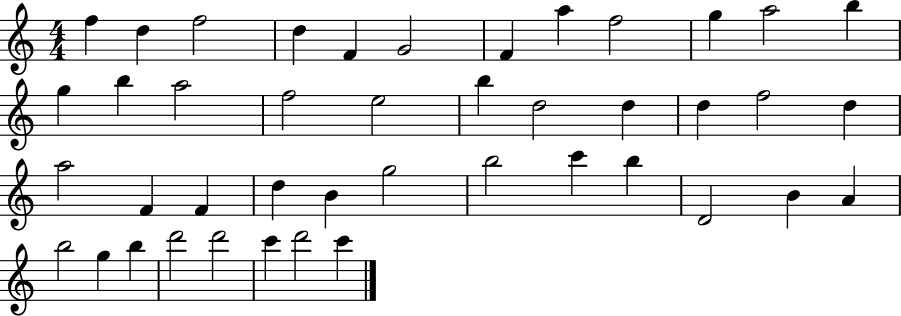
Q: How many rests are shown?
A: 0